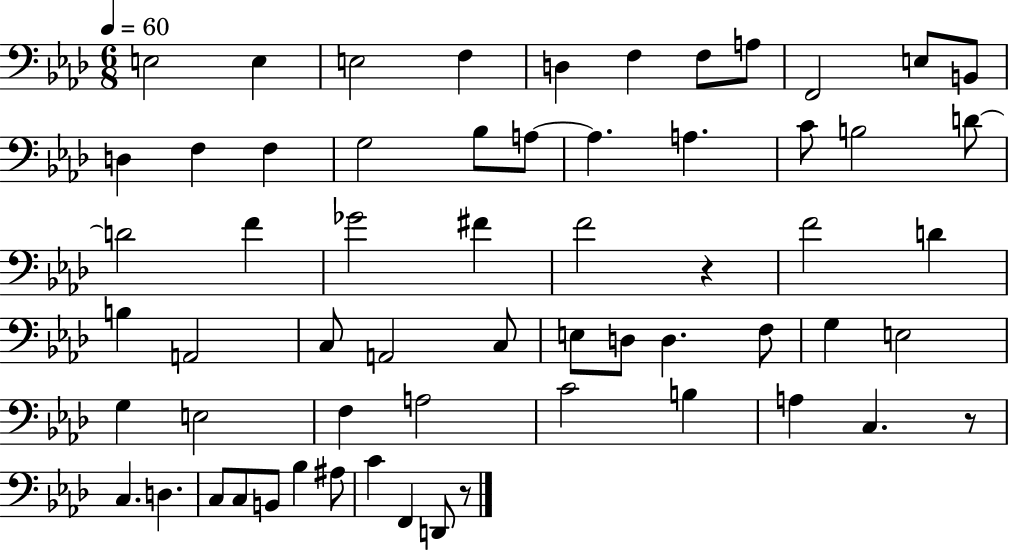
X:1
T:
M:6/8
L:1/8
Q:1/4=60
K:Ab clef=bass
=E,4 =E,2 | =E,4 F,2 | =D,2 F,2 F, =A, | F,,4 =E, =B,, |
=D,2 F,2 F,2 | G,4 B, =A,- | =A,3 =A,3 | C =B,4 =D- |
=D4 F2 | _G4 ^F2 | F4 z2 | F4 =D2 |
=B,2 =A,,4 | C, =A,,4 C, | =E, =D, =D,3 F, | G,2 =E,4 |
G,2 =E,4 | F,2 =A,4 | C4 =B,2 | =A,2 C,3 z |
C,3 =D,3 | C, C, =B,, _B,2 ^A, | C2 F,,2 =D,, z |]